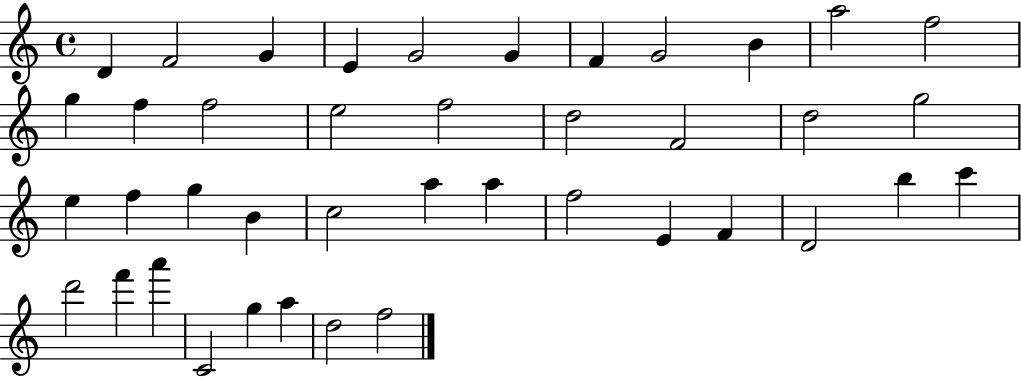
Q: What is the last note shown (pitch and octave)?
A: F5